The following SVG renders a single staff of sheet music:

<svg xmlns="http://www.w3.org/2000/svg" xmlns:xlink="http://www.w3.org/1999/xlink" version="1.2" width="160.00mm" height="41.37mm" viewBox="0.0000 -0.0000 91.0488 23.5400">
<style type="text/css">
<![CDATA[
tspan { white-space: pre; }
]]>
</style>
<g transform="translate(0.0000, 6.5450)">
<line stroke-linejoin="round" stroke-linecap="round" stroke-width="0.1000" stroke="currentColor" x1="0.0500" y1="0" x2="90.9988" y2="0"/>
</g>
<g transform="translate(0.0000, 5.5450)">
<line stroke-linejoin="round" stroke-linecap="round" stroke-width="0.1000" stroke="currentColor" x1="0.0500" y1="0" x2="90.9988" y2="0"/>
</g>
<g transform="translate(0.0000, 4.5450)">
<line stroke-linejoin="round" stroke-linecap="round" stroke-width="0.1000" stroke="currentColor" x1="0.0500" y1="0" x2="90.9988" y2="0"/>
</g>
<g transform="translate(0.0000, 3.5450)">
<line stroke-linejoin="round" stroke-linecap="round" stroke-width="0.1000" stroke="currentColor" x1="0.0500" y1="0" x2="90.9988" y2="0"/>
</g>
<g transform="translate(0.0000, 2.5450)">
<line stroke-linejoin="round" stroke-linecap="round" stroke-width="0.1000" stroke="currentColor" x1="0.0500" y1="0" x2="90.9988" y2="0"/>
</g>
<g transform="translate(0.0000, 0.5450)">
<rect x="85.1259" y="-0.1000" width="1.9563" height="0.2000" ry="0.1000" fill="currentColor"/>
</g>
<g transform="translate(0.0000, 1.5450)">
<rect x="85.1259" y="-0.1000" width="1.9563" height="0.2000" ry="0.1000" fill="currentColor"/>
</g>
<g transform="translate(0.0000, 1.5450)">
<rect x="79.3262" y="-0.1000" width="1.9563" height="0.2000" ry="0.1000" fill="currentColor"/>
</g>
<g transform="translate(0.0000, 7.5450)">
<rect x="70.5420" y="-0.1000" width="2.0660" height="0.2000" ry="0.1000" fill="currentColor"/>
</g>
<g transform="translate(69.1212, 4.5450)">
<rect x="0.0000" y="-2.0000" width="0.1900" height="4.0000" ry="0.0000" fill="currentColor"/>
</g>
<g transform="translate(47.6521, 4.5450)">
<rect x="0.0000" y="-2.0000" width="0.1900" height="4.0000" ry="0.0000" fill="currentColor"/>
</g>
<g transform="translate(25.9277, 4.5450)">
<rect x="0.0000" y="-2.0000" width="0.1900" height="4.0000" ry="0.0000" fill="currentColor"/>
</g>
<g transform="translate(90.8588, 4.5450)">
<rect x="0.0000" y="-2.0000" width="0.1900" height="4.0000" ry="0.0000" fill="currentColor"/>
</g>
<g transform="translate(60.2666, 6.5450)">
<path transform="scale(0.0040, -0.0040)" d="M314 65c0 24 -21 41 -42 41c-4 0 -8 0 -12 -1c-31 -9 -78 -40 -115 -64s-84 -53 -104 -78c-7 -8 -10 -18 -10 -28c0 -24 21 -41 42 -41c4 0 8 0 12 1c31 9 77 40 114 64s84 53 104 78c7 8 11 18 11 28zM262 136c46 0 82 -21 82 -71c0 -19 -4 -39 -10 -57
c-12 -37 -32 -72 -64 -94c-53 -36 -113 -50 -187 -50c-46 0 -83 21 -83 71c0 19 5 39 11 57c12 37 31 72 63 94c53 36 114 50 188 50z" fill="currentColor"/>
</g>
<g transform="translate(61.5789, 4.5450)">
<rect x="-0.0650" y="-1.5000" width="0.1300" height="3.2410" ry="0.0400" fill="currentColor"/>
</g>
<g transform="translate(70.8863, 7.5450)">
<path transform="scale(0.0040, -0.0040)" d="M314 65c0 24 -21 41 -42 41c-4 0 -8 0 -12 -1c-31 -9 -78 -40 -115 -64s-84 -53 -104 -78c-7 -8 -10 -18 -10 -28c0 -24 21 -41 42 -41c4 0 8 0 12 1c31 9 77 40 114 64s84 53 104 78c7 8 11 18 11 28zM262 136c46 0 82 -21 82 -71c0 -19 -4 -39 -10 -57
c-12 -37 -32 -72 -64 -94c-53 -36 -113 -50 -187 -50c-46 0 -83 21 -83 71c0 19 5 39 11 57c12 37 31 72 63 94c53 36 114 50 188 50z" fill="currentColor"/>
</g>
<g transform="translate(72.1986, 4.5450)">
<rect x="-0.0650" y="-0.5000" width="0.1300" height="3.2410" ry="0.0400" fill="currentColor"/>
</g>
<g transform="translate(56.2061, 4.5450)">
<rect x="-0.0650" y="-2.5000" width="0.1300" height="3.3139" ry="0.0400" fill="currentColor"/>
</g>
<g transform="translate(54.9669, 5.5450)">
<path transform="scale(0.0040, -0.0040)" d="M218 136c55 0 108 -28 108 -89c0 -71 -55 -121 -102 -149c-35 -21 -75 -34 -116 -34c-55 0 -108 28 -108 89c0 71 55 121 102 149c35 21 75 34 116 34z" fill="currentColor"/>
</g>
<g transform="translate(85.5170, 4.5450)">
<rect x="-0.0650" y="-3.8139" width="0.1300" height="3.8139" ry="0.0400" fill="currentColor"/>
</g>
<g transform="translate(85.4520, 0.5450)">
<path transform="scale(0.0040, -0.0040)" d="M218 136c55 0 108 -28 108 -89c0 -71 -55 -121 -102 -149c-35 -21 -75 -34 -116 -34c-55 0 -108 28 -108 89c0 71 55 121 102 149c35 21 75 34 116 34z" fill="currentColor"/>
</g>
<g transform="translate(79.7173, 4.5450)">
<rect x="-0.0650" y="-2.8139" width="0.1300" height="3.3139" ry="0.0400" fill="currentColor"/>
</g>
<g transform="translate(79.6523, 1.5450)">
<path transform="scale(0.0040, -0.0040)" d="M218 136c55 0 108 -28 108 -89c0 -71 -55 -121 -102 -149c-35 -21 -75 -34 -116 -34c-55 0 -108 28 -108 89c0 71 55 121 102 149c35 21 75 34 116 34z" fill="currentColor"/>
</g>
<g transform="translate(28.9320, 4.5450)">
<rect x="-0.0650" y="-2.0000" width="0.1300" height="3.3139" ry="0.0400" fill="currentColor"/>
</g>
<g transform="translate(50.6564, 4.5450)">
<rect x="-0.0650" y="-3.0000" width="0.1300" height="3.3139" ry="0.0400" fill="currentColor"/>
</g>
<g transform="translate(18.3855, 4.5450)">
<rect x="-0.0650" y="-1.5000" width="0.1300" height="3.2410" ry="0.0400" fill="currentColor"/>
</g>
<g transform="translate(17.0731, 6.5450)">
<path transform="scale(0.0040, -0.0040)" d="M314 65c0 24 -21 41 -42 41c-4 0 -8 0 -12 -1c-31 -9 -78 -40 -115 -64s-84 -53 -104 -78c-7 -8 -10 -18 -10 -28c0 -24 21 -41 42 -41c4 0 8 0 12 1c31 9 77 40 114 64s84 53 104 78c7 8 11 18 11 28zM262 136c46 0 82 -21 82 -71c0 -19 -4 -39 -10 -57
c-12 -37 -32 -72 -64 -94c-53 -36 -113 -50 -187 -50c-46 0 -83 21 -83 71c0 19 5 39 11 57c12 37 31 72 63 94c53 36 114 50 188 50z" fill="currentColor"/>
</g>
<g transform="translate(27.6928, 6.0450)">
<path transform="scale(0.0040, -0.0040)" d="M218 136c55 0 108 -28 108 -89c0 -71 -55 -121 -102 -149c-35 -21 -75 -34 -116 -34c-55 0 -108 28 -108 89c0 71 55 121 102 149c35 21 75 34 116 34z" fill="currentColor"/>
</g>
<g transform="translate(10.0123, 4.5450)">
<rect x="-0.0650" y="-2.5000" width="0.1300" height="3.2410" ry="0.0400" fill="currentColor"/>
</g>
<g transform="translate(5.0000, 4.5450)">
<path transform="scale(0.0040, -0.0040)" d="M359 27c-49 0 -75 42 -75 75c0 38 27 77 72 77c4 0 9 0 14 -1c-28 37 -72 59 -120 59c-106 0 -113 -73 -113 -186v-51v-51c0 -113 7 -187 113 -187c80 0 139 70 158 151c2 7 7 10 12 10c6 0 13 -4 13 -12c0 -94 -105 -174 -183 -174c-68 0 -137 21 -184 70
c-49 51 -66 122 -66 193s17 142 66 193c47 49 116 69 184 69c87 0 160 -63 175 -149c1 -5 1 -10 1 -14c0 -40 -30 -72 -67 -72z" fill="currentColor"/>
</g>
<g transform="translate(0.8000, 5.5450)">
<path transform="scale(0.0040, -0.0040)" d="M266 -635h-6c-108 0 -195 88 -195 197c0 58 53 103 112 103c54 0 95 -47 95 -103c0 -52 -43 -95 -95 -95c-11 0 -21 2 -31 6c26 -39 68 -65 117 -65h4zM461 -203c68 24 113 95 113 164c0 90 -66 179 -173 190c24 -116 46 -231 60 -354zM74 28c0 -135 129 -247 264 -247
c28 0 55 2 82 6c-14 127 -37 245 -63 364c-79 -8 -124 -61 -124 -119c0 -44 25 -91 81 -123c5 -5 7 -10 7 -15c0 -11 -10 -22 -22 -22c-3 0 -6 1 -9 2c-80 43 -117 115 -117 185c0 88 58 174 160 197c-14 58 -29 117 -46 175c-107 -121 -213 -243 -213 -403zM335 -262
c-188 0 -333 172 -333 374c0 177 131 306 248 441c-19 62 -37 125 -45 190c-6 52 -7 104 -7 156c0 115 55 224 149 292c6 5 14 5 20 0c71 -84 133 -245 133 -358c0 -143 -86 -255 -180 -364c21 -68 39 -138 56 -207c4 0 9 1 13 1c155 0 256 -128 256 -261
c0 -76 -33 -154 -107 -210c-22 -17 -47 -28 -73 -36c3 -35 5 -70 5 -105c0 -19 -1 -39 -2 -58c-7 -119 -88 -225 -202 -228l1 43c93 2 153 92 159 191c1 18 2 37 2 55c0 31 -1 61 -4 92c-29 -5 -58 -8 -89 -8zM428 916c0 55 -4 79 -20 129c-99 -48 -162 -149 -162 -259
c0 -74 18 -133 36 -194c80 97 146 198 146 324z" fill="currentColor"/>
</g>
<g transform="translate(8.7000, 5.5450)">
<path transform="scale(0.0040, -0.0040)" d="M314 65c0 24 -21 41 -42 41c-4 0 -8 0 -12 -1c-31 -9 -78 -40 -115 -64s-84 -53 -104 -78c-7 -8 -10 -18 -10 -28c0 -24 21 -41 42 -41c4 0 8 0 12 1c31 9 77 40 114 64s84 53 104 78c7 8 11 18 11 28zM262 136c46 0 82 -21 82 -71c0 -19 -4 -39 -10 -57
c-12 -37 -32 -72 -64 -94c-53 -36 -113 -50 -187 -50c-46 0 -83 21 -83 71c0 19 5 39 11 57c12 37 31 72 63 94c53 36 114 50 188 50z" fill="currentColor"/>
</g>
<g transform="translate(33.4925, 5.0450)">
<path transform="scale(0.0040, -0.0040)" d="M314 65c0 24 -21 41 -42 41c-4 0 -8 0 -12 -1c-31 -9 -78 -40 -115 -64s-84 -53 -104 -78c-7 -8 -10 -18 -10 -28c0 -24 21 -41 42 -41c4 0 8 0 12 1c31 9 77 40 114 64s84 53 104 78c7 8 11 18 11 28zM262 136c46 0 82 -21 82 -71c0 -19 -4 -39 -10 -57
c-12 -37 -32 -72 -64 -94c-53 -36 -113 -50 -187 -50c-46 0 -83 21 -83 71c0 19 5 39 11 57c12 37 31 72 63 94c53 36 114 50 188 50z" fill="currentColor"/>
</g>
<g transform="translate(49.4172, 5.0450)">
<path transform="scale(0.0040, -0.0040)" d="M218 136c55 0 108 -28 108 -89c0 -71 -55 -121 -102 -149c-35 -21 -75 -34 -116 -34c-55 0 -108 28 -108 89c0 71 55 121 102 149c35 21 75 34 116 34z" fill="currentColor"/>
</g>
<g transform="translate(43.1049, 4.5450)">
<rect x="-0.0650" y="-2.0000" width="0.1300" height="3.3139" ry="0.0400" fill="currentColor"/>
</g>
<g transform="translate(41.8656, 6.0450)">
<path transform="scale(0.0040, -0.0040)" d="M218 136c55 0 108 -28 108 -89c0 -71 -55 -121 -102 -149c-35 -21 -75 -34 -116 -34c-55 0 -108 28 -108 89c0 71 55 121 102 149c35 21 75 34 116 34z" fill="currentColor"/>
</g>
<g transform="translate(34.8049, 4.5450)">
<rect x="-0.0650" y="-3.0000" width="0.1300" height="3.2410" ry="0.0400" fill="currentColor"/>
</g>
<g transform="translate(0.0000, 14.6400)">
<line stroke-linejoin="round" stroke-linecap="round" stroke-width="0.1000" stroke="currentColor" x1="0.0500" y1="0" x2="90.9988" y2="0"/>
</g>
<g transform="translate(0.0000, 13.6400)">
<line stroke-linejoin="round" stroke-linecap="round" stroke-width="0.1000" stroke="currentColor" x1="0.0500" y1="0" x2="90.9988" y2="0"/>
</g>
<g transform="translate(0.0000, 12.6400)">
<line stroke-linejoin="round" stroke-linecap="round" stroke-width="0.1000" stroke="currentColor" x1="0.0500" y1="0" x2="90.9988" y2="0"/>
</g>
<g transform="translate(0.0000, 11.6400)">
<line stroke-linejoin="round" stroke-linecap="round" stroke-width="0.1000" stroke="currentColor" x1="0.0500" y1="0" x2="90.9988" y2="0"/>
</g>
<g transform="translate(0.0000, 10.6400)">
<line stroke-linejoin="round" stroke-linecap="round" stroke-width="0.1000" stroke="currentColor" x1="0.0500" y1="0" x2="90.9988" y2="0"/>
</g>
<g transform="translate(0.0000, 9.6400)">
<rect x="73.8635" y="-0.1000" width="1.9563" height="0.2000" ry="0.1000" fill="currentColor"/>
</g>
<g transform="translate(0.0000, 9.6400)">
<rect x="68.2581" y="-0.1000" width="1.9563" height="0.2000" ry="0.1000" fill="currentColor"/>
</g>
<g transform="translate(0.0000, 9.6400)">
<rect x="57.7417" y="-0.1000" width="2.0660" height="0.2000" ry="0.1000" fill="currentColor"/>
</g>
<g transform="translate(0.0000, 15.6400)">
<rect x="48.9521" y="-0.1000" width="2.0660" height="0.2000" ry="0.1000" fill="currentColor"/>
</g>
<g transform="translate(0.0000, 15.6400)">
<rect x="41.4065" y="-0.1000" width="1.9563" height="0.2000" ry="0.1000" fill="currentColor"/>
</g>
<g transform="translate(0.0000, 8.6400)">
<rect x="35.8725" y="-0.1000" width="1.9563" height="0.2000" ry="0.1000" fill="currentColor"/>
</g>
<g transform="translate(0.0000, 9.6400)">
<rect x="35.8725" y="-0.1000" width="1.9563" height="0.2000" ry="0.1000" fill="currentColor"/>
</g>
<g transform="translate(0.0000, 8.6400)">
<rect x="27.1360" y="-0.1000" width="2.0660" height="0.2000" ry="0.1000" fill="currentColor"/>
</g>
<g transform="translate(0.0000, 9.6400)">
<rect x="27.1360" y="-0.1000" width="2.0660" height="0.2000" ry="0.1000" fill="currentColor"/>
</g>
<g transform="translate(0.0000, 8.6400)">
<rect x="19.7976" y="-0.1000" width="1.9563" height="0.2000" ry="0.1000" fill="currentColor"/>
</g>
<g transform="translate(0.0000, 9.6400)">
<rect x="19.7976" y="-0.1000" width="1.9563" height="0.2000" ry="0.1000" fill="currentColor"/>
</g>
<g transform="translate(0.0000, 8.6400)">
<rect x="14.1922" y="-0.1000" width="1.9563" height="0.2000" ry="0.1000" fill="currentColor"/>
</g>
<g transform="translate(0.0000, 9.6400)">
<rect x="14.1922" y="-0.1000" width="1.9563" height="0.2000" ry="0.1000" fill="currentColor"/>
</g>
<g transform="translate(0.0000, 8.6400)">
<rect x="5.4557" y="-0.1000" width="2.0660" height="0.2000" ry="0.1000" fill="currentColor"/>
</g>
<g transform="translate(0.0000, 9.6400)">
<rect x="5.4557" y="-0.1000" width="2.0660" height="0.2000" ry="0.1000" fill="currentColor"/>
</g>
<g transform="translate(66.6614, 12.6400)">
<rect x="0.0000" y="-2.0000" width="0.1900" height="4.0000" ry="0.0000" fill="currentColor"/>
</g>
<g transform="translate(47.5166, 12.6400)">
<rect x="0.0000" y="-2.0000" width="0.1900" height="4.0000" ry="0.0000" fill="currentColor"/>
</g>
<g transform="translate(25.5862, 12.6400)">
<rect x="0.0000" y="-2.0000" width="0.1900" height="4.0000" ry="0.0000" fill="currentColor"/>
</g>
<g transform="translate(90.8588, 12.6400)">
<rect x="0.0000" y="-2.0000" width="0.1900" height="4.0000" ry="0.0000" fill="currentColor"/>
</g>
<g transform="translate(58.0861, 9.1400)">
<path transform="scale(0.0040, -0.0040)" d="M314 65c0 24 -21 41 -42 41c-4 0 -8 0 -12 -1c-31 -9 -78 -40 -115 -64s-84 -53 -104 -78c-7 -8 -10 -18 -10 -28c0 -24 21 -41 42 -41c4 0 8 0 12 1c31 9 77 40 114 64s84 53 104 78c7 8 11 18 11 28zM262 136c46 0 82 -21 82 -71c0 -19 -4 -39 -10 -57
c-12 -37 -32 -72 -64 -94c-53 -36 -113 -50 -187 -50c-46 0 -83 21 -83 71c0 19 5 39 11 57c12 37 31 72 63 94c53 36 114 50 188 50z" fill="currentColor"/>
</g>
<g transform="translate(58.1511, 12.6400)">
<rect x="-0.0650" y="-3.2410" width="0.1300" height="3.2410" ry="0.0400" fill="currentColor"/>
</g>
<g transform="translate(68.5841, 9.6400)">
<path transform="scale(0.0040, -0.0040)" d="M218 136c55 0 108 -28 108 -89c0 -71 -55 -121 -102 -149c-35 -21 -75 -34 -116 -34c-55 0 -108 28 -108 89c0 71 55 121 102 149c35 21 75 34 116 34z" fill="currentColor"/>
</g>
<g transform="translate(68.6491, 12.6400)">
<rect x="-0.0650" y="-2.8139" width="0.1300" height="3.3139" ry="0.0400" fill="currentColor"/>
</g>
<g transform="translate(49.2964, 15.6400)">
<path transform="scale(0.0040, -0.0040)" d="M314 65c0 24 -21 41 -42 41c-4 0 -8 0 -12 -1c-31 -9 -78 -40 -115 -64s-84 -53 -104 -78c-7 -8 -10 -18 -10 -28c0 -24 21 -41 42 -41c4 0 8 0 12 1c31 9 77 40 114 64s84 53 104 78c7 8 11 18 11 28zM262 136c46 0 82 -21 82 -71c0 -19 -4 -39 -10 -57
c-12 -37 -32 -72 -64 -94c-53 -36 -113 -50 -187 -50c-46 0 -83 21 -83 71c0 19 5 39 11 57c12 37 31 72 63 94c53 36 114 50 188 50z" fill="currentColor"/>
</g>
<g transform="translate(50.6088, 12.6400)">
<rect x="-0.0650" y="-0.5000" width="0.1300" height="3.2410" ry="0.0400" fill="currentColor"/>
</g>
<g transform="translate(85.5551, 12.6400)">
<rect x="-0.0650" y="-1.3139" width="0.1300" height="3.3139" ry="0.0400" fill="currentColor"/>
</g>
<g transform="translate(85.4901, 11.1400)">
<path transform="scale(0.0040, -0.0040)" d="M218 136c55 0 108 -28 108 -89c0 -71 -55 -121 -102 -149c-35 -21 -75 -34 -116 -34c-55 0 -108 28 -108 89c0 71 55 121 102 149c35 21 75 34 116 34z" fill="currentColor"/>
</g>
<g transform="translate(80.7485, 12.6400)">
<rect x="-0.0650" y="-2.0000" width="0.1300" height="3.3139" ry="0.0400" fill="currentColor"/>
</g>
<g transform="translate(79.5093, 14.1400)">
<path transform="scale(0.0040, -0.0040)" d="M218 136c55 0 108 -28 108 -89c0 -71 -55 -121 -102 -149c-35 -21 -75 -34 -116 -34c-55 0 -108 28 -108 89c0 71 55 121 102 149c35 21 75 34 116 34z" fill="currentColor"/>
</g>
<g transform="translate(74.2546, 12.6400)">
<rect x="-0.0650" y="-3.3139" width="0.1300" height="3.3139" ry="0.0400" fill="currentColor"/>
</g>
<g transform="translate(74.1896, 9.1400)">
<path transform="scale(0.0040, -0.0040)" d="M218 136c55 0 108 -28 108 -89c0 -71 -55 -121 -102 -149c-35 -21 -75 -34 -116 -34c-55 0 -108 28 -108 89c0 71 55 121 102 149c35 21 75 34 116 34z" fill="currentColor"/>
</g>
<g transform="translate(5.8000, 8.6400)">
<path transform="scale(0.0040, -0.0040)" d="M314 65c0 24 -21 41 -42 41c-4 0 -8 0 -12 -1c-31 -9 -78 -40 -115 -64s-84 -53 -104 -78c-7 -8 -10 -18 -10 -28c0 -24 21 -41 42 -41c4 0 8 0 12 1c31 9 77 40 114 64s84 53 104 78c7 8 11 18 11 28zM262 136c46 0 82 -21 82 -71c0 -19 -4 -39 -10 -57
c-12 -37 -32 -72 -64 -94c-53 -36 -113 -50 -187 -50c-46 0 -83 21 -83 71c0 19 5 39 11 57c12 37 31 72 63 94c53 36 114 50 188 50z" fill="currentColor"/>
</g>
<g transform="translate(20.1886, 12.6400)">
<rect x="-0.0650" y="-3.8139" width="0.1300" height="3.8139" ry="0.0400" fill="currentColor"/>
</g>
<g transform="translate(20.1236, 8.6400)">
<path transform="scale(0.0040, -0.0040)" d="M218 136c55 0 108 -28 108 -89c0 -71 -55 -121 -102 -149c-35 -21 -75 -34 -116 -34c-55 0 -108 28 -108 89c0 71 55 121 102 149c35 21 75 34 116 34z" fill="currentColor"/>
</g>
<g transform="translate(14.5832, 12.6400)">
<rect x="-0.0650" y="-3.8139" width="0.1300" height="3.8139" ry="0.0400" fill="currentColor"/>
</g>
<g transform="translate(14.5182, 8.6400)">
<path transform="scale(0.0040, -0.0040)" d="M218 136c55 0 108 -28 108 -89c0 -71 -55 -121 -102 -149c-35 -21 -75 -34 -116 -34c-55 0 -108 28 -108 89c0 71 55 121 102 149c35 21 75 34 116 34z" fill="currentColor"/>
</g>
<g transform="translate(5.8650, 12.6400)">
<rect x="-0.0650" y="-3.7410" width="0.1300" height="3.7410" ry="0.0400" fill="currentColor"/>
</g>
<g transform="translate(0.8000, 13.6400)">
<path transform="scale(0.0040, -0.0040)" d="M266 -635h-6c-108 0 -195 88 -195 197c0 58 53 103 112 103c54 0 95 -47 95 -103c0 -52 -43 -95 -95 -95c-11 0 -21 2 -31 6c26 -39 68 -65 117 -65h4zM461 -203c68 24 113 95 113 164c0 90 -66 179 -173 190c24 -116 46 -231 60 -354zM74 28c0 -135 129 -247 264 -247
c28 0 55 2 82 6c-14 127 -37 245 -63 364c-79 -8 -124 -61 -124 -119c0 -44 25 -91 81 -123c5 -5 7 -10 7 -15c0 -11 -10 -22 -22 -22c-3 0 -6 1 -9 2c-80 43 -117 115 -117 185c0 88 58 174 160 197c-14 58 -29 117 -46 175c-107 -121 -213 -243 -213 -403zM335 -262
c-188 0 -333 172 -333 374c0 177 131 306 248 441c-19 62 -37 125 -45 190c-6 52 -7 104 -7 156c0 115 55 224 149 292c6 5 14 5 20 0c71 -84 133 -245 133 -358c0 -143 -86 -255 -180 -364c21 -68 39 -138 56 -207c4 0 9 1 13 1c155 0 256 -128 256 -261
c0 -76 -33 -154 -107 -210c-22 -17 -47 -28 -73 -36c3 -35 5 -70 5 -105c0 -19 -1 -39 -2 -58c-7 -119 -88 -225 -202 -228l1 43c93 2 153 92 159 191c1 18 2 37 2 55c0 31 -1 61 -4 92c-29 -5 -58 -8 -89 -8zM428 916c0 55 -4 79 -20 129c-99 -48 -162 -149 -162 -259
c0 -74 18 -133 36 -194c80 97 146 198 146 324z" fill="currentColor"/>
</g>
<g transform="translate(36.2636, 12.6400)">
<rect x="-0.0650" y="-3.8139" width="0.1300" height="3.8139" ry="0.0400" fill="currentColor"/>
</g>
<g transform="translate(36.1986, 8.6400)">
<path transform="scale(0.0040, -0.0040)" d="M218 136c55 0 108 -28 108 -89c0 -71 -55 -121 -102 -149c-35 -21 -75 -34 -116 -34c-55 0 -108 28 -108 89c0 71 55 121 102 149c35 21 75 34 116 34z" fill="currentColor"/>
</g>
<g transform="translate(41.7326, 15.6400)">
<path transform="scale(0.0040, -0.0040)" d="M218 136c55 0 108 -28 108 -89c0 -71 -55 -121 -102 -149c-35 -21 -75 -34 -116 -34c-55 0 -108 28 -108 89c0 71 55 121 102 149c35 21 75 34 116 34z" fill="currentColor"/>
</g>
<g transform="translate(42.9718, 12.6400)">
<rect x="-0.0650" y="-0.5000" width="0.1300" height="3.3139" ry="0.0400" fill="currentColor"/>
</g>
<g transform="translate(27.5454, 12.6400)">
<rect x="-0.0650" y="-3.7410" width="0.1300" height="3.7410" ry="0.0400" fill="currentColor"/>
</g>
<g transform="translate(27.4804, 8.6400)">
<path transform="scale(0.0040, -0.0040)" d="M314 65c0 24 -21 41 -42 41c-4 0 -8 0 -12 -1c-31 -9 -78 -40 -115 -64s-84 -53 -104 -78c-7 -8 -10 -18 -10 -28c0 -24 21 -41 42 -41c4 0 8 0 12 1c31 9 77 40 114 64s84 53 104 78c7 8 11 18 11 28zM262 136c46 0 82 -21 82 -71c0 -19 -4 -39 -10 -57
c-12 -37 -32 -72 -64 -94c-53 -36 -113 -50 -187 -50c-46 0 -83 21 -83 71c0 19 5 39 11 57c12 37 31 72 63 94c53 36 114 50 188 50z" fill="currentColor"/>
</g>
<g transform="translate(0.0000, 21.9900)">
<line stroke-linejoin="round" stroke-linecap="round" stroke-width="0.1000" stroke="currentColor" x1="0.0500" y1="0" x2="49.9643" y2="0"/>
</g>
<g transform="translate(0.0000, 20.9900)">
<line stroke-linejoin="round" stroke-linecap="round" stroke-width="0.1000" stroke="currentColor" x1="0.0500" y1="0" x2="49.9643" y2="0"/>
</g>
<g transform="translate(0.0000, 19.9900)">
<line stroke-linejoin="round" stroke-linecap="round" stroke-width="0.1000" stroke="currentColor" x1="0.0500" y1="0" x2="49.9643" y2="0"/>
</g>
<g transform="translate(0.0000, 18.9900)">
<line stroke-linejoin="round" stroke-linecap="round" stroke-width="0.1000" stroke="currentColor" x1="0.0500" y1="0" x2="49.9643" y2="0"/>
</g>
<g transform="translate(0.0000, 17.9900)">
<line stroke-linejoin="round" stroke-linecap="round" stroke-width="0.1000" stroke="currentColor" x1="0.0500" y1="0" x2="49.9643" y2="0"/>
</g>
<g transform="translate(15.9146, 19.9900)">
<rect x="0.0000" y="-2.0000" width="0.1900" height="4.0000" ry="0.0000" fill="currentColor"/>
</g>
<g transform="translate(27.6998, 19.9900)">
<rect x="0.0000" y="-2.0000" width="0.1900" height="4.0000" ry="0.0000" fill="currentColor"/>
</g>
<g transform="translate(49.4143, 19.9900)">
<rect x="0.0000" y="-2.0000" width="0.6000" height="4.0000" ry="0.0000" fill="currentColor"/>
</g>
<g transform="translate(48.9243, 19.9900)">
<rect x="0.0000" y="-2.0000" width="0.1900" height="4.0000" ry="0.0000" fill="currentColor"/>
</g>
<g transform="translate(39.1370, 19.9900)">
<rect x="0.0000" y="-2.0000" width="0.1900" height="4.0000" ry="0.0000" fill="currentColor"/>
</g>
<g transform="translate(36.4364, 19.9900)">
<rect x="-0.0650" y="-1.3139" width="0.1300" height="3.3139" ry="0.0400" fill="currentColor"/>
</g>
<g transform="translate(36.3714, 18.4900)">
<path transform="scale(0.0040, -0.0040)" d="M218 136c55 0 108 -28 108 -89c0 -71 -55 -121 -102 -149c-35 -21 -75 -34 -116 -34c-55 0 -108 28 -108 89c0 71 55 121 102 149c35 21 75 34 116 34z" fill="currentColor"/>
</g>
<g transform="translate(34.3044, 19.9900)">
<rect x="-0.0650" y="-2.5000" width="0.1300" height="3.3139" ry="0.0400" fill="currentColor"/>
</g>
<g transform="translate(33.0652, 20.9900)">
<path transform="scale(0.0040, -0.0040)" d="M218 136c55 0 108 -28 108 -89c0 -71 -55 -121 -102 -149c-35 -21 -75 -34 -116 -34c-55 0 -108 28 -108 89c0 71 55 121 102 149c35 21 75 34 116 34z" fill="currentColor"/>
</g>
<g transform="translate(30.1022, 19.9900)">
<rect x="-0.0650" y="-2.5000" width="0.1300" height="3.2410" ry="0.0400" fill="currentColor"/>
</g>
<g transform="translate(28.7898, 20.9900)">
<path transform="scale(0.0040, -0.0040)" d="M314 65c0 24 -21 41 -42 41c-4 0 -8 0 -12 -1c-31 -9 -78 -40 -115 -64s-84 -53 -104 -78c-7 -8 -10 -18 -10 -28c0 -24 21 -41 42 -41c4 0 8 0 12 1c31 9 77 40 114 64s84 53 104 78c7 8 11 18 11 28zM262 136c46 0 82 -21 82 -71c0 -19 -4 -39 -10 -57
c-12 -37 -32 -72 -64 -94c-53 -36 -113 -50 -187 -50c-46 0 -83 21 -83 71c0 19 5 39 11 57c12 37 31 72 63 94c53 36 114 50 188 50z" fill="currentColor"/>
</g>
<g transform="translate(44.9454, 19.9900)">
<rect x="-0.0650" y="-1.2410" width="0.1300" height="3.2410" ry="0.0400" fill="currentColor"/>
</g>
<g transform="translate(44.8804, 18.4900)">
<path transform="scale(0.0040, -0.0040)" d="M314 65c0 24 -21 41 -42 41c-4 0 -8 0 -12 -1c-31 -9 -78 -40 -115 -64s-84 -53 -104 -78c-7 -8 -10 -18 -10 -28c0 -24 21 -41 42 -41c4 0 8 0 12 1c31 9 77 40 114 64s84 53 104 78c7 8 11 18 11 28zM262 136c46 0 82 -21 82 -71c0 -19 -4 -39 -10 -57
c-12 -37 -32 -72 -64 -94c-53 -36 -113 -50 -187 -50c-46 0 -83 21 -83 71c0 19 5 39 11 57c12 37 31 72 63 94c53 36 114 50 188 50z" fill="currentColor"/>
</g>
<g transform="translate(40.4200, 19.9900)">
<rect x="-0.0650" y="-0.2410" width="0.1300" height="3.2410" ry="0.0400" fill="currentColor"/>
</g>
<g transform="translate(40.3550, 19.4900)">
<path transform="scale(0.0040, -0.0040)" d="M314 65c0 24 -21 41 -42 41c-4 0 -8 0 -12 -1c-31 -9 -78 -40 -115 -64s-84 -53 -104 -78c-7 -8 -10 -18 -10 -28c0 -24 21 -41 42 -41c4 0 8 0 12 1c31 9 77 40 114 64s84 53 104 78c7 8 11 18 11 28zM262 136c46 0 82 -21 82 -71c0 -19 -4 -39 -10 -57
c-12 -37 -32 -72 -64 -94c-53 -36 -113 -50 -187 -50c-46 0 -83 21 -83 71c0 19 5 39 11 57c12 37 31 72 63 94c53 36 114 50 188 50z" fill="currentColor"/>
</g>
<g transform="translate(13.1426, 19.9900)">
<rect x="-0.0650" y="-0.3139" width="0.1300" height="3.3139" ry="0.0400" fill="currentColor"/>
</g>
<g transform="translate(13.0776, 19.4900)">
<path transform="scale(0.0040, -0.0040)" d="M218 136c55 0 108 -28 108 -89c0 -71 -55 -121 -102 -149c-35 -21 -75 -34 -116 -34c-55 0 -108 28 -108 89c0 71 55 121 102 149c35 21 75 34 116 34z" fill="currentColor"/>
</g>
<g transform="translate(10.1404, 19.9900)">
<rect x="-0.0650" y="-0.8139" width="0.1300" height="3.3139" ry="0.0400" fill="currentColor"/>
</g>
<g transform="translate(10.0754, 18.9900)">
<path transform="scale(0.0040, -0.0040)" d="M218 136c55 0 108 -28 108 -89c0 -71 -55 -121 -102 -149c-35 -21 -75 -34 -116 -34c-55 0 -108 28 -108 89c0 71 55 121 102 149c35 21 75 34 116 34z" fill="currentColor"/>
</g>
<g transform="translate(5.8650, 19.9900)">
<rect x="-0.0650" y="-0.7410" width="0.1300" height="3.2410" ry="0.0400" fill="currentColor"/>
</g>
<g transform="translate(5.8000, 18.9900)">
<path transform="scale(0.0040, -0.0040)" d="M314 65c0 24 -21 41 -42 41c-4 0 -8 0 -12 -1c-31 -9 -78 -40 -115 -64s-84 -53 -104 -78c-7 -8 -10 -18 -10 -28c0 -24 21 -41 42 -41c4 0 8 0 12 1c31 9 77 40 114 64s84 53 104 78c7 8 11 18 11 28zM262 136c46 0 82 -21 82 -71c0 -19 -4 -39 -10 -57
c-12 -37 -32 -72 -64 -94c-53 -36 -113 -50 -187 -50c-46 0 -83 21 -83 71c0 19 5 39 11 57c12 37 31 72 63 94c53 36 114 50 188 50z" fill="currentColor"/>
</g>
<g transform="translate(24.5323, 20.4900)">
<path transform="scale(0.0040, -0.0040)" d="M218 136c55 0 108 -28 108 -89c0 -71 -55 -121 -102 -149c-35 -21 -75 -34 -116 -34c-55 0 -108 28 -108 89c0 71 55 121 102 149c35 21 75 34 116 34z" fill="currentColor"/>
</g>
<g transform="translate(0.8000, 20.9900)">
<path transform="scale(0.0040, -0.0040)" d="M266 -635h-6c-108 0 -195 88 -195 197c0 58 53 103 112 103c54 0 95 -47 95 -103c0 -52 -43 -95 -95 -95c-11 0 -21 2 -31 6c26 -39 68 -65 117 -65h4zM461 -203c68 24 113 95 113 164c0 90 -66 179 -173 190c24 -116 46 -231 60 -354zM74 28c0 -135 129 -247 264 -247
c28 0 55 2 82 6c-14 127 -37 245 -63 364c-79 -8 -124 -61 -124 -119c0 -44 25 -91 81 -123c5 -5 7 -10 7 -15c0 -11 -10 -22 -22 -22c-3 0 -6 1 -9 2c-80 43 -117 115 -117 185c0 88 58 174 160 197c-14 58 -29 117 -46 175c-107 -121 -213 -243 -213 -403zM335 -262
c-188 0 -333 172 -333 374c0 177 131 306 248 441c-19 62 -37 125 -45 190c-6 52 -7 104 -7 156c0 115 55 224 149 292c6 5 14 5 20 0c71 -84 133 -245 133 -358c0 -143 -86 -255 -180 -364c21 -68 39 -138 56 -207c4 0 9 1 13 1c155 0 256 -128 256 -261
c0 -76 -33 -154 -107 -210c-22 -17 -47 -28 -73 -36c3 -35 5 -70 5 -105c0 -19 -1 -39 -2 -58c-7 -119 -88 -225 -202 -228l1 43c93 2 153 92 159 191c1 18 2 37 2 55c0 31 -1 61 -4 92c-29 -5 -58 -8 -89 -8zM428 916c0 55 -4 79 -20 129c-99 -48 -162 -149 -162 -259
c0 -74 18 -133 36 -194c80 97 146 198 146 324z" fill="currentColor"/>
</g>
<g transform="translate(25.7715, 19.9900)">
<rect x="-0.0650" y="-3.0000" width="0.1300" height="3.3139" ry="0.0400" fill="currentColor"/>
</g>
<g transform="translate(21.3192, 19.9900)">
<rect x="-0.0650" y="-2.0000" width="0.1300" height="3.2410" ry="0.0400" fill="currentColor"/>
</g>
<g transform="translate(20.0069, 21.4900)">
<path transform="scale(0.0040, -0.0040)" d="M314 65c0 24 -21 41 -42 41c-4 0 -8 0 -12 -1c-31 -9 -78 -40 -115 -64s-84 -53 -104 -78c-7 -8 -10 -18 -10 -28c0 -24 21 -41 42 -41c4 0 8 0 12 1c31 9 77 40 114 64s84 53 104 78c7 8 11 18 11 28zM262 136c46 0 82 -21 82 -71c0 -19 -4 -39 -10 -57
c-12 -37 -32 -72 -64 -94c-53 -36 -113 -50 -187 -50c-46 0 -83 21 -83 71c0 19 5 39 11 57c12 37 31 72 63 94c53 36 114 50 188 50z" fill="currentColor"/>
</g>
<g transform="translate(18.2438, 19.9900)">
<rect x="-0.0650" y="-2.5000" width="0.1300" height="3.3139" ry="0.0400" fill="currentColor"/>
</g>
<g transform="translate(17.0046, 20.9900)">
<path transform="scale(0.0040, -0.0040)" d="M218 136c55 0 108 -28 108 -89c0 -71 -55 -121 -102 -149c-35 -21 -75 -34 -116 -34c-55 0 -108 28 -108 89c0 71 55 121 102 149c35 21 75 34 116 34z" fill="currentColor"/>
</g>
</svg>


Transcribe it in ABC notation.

X:1
T:
M:C
L:1/8
K:C
G4 E4 | F2 A4 F2 | A2 G2 E4 | C4 a2 c'2 |
c'4 c'2 c'2 | c'4 c'2 C2 | C4 b4 | a2 b2 F2 e2 |
d4 d2 c2 | G2 F4 A2 | G4 G2 e2 | c4 e4 |]